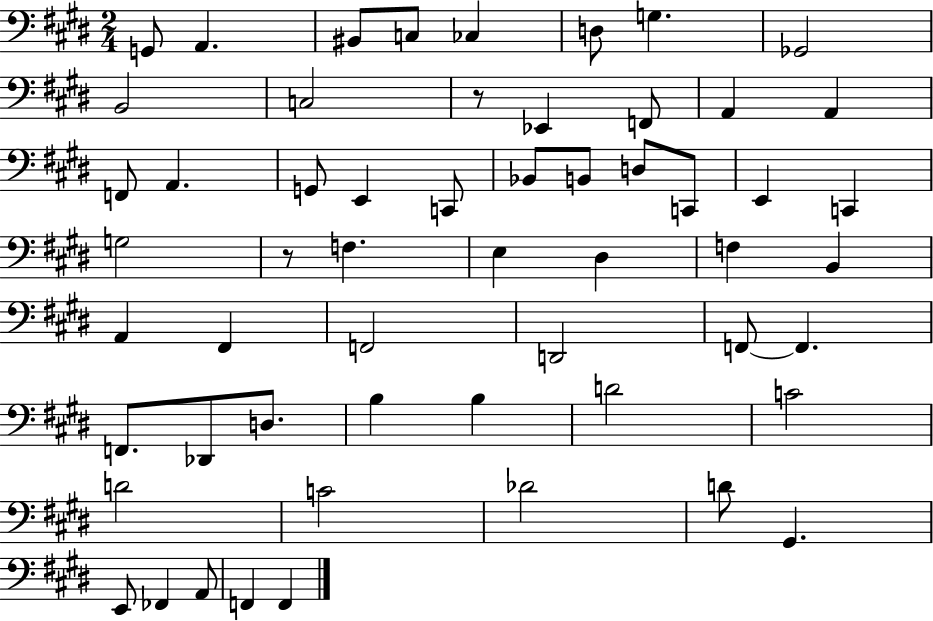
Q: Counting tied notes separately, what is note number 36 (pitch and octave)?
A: F2